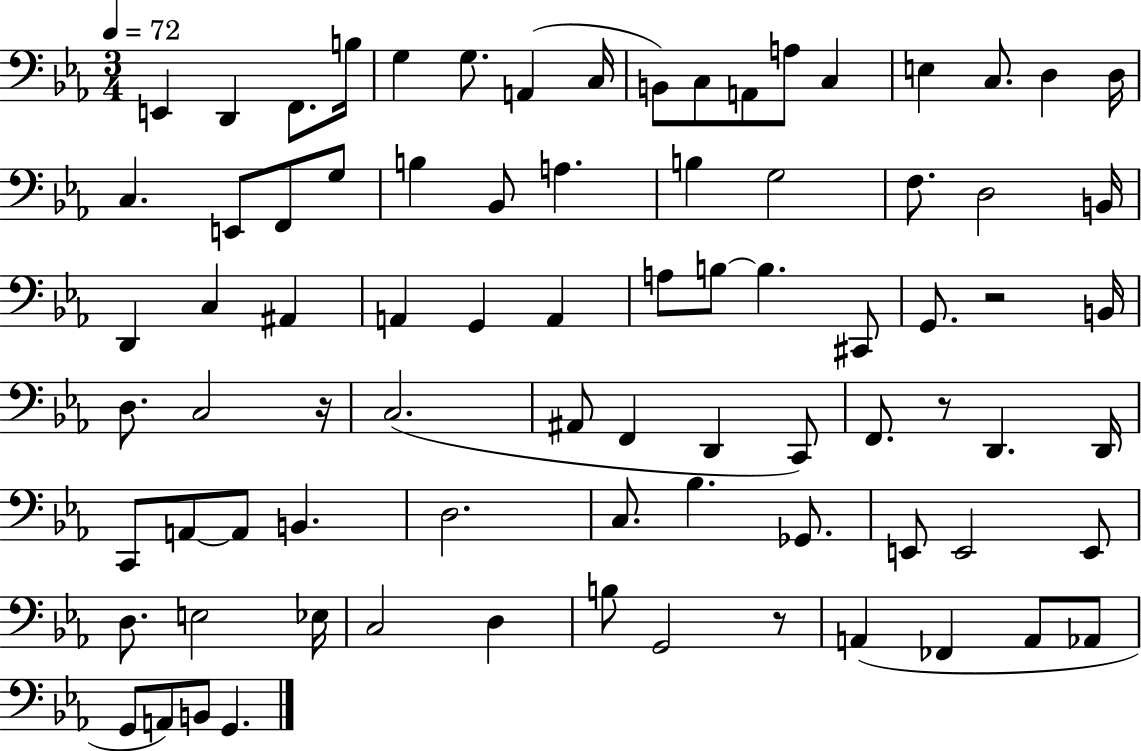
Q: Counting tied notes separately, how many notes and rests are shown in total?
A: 81